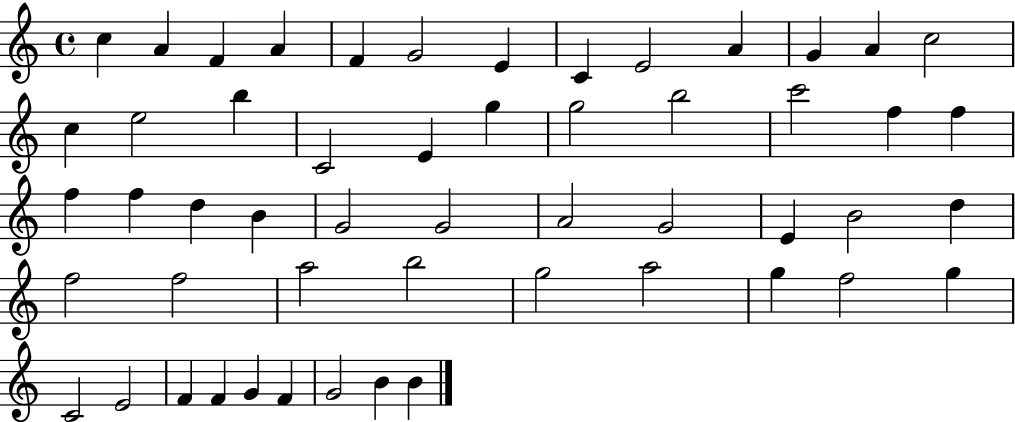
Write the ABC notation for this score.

X:1
T:
M:C
L:1/8
K:C
c2 A2 F2 A2 | F2 G4 E2 | C2 E4 A2 | G2 A2 c4 |
c2 e4 b2 | C4 E2 g2 | g4 b4 | c'4 f2 f2 |
f2 f2 d2 B2 | G4 G4 | A4 G4 | E2 B4 d2 |
f4 f4 | a4 b4 | g4 a4 | g2 f4 g2 |
C4 E4 | F2 F2 G2 F2 | G4 B2 B2 |]